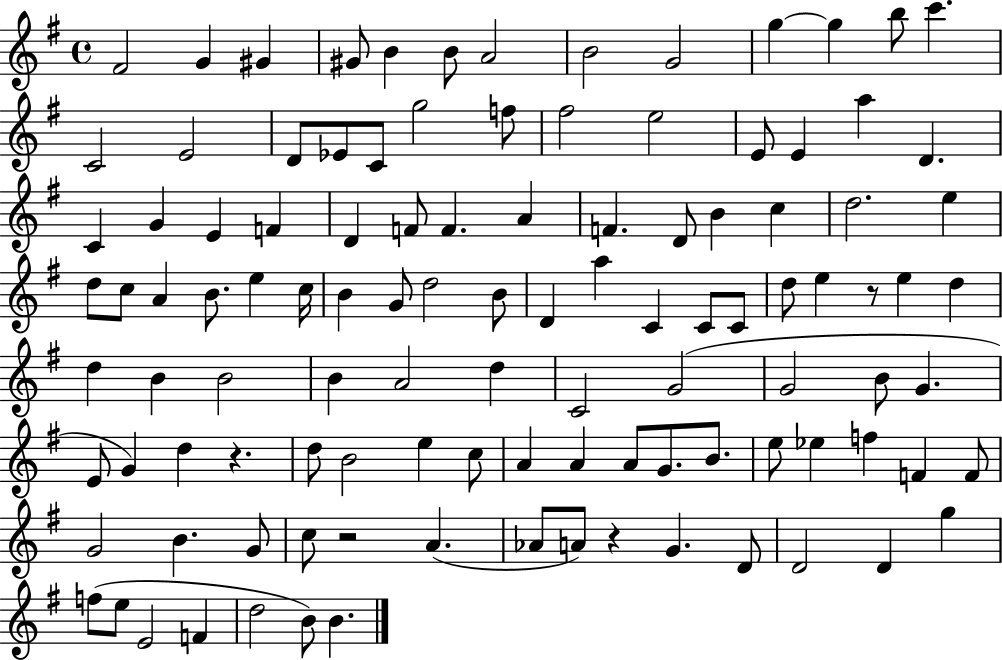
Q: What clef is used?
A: treble